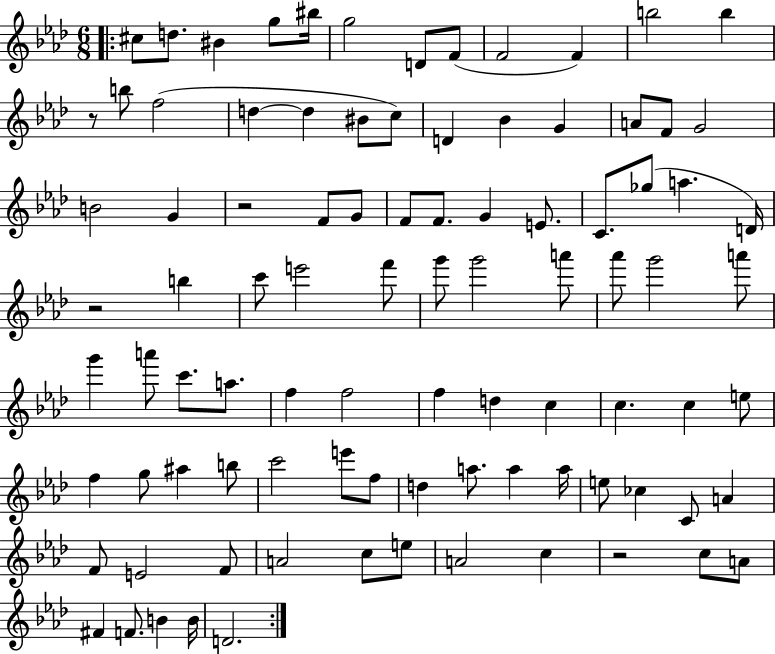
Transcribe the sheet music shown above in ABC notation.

X:1
T:
M:6/8
L:1/8
K:Ab
|: ^c =d3/2 ^B2 g ^b/2 | g4 =D (F | F4 F2) | =b4 =b2 |
z =b (f4 | =d2- =d2 ^B c) | =D2 B2 G2 | =A F G4 |
=B4 G2 | z4 F G | F F3/2 G2 =E3/2 | C3/2 (_g =a3 =D/2) |
z4 =b2 | c' =e'4 f' | g' g'4 =a' | a' g'4 =a' |
g'2 =a' c'3/2 =a3/2 | f2 f4 | f2 =d2 c2 | c3 c2 =e |
f2 g ^a2 =b | c'4 =e' f | =d2 =a3/2 =a2 =a/2 | =e _c2 =C =A2 |
F =E4 F | =A4 c =e | =A4 c2 | z4 c =A |
^F2 =F3/2 =B2 =B/2 | =D6 :|